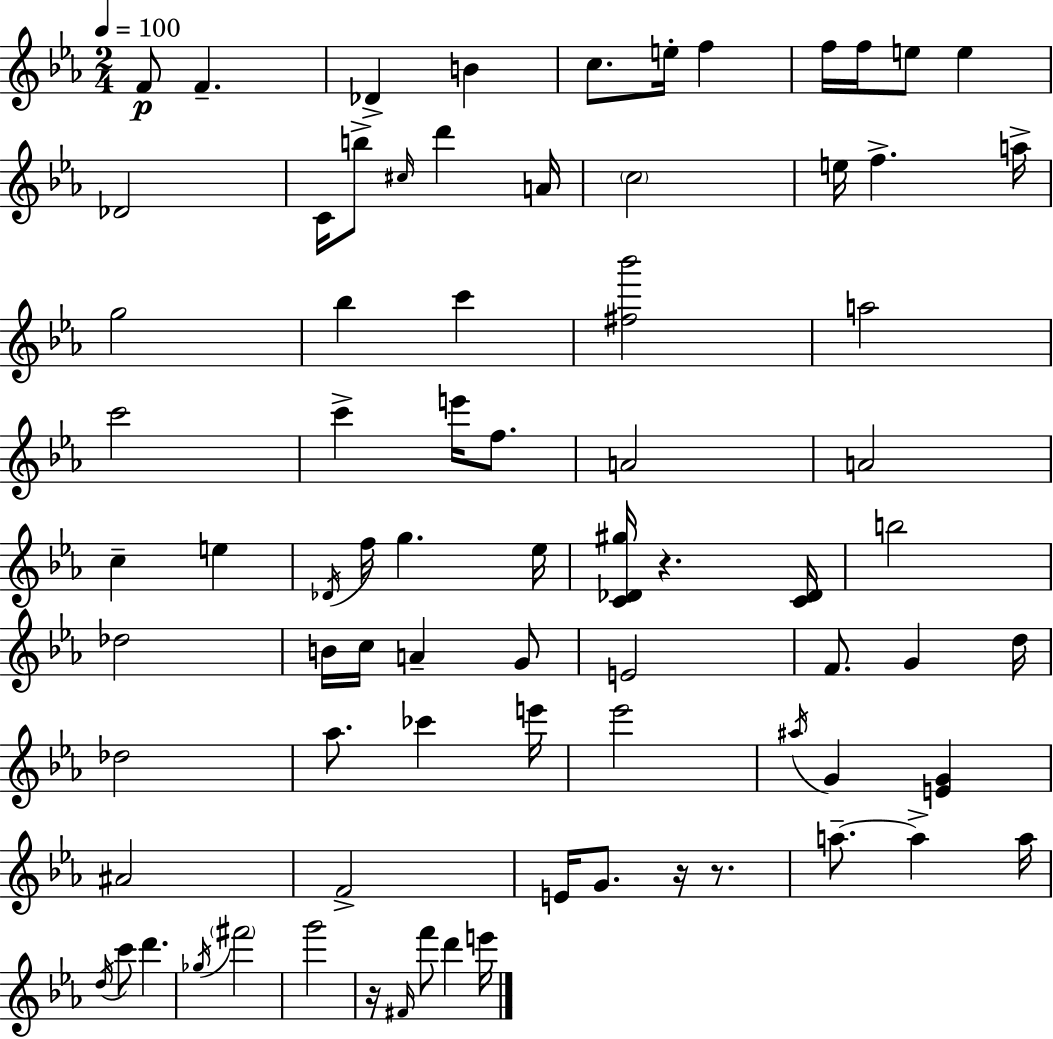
{
  \clef treble
  \numericTimeSignature
  \time 2/4
  \key ees \major
  \tempo 4 = 100
  f'8\p f'4.-- | des'4-> b'4 | c''8. e''16-. f''4 | f''16 f''16 e''8 e''4 | \break des'2 | c'16 b''8-> \grace { cis''16 } d'''4 a'16 | \parenthesize c''2 | e''16 f''4.-> a''16-> | \break g''2 | bes''4 c'''4 | <fis'' bes'''>2 | a''2 | \break c'''2 | c'''4-> e'''16 f''8. | a'2 | a'2 | \break c''4-- e''4 | \acciaccatura { des'16 } f''16 g''4. ees''16 | <c' des' gis''>16 r4. <c' des'>16 | b''2 | \break des''2 | b'16 c''16 a'4-- g'8 | e'2 | f'8. g'4 d''16 | \break des''2 | aes''8. ces'''4 e'''16 | ees'''2 | \acciaccatura { ais''16 } g'4 <e' g'>4 | \break ais'2 | f'2-> | e'16 g'8. r16 r8. | a''8.--~ a''4-> a''16 | \break \acciaccatura { d''16 } c'''8 d'''4. | \acciaccatura { ges''16 } \parenthesize fis'''2 | g'''2 | r16 \grace { fis'16 } f'''8 d'''4 e'''16 | \break \bar "|."
}